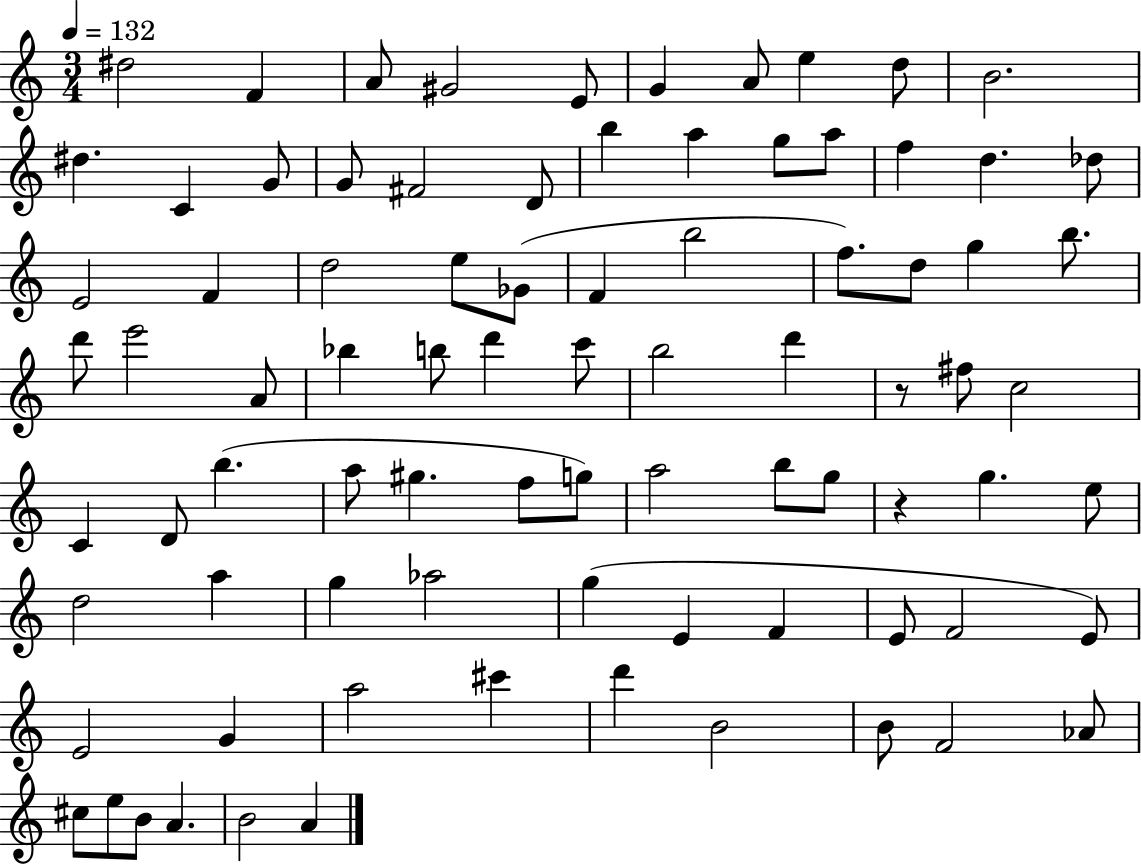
{
  \clef treble
  \numericTimeSignature
  \time 3/4
  \key c \major
  \tempo 4 = 132
  dis''2 f'4 | a'8 gis'2 e'8 | g'4 a'8 e''4 d''8 | b'2. | \break dis''4. c'4 g'8 | g'8 fis'2 d'8 | b''4 a''4 g''8 a''8 | f''4 d''4. des''8 | \break e'2 f'4 | d''2 e''8 ges'8( | f'4 b''2 | f''8.) d''8 g''4 b''8. | \break d'''8 e'''2 a'8 | bes''4 b''8 d'''4 c'''8 | b''2 d'''4 | r8 fis''8 c''2 | \break c'4 d'8 b''4.( | a''8 gis''4. f''8 g''8) | a''2 b''8 g''8 | r4 g''4. e''8 | \break d''2 a''4 | g''4 aes''2 | g''4( e'4 f'4 | e'8 f'2 e'8) | \break e'2 g'4 | a''2 cis'''4 | d'''4 b'2 | b'8 f'2 aes'8 | \break cis''8 e''8 b'8 a'4. | b'2 a'4 | \bar "|."
}